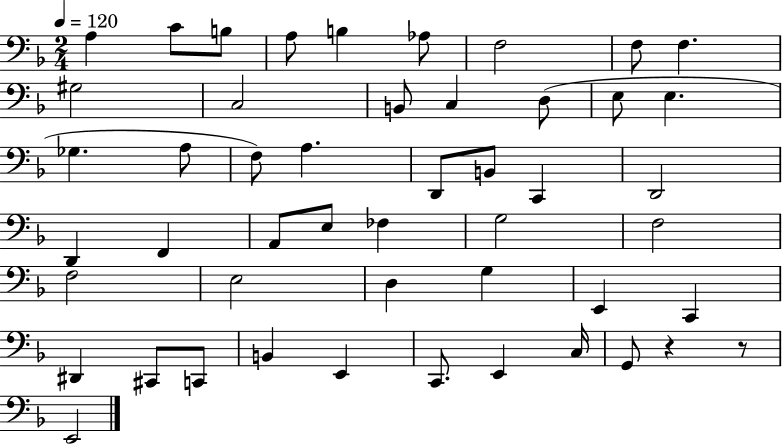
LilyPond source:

{
  \clef bass
  \numericTimeSignature
  \time 2/4
  \key f \major
  \tempo 4 = 120
  a4 c'8 b8 | a8 b4 aes8 | f2 | f8 f4. | \break gis2 | c2 | b,8 c4 d8( | e8 e4. | \break ges4. a8 | f8) a4. | d,8 b,8 c,4 | d,2 | \break d,4 f,4 | a,8 e8 fes4 | g2 | f2 | \break f2 | e2 | d4 g4 | e,4 c,4 | \break dis,4 cis,8 c,8 | b,4 e,4 | c,8. e,4 c16 | g,8 r4 r8 | \break e,2 | \bar "|."
}